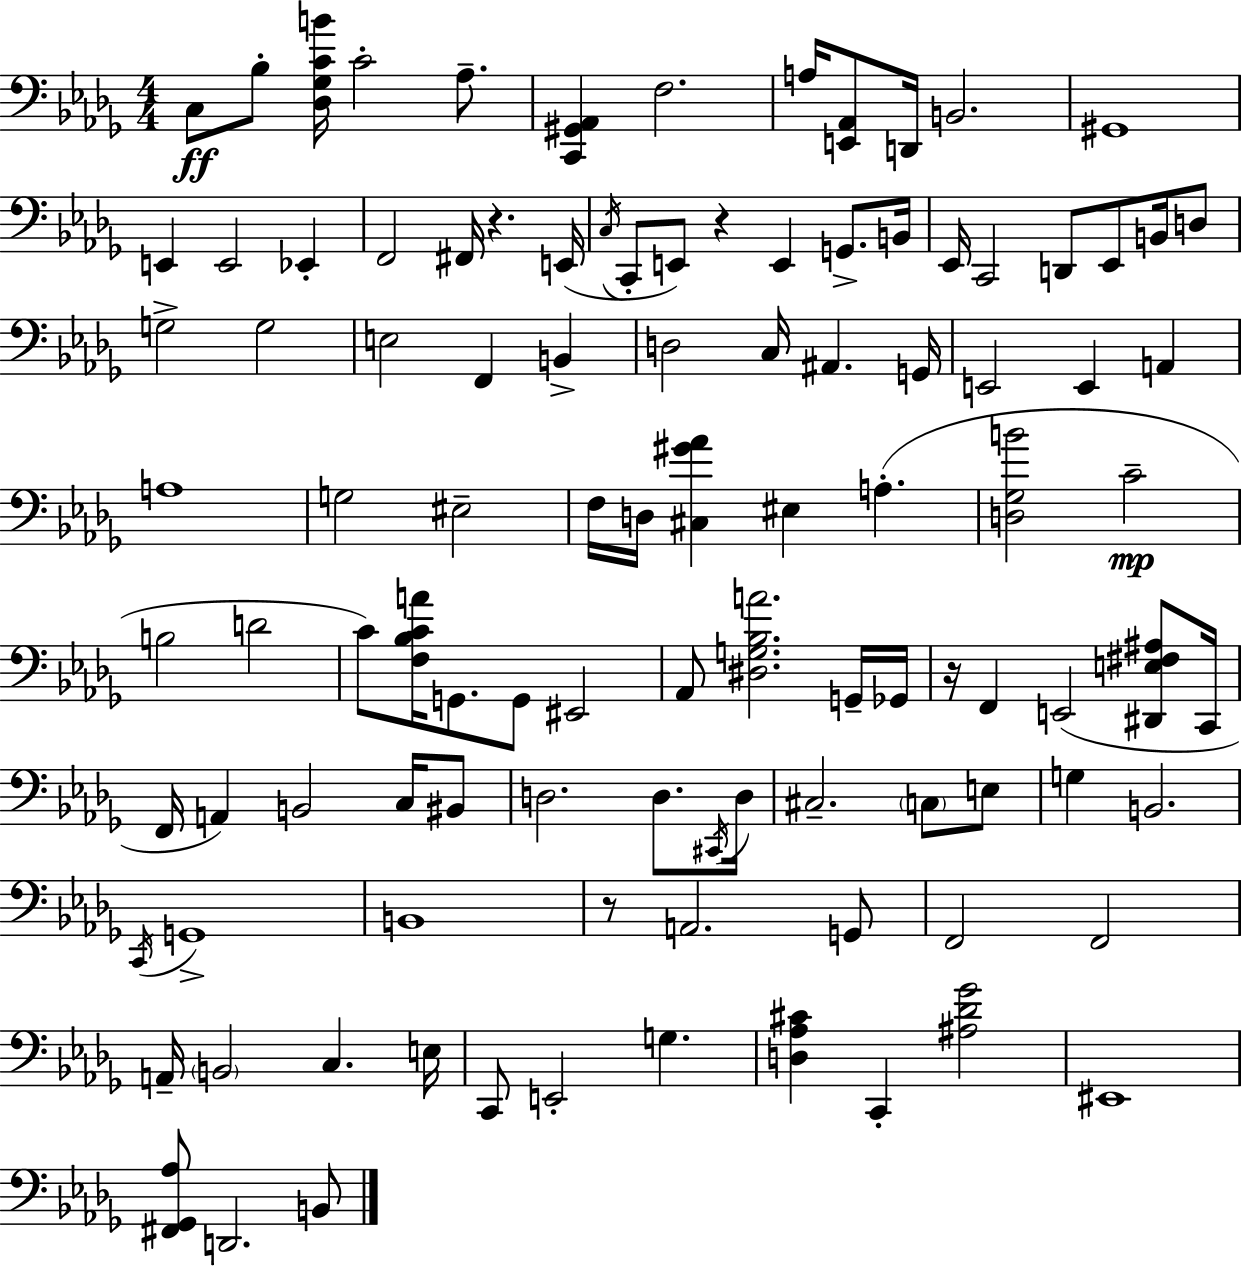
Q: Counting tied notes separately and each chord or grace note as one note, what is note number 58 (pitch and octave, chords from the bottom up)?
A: G2